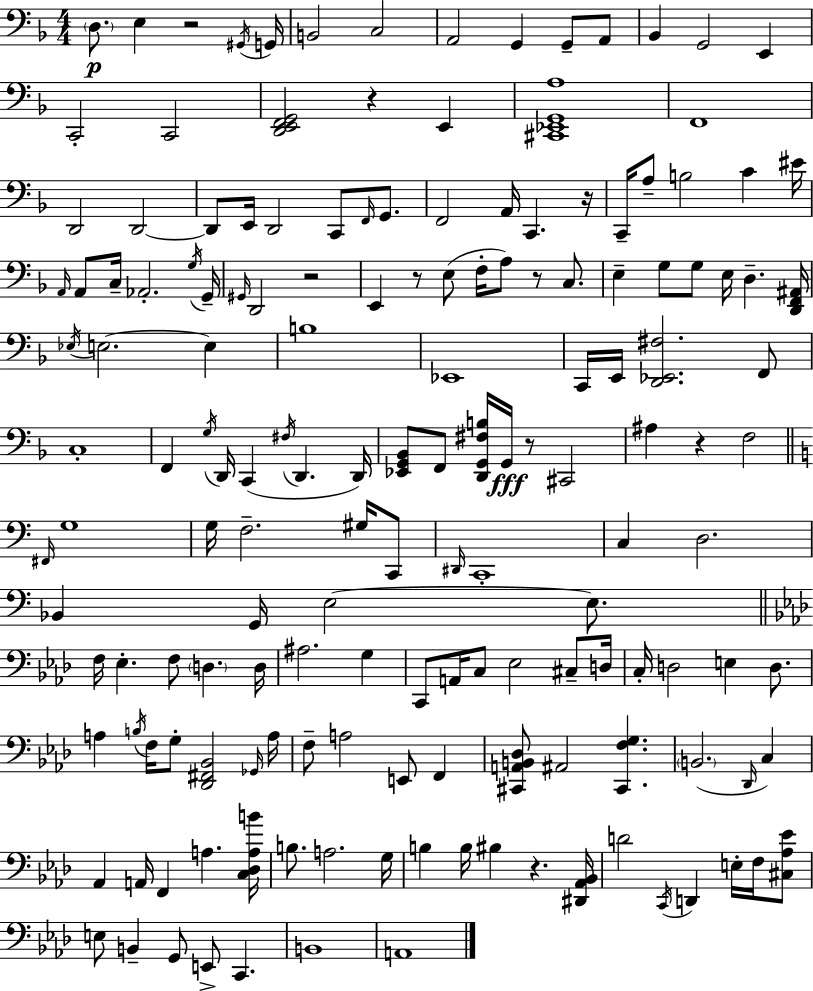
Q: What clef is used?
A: bass